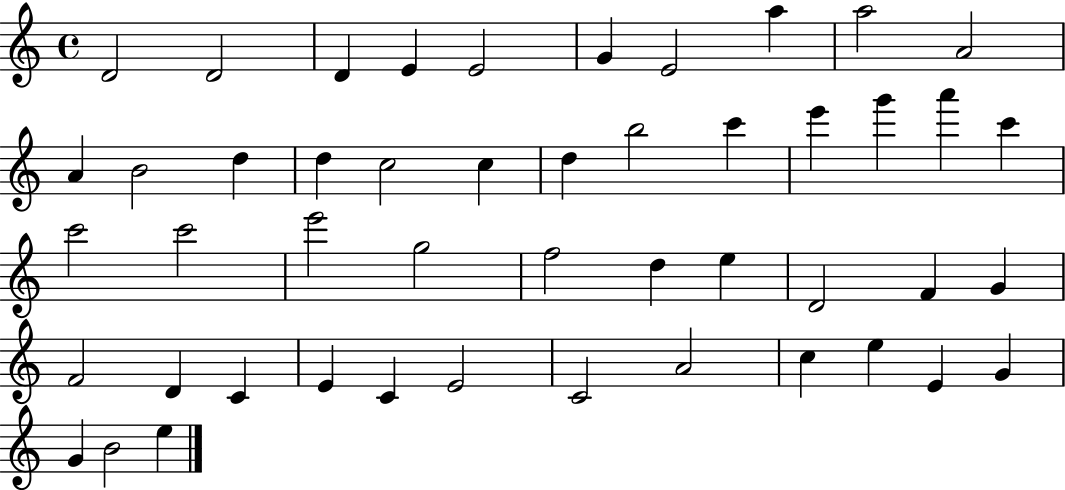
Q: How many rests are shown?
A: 0